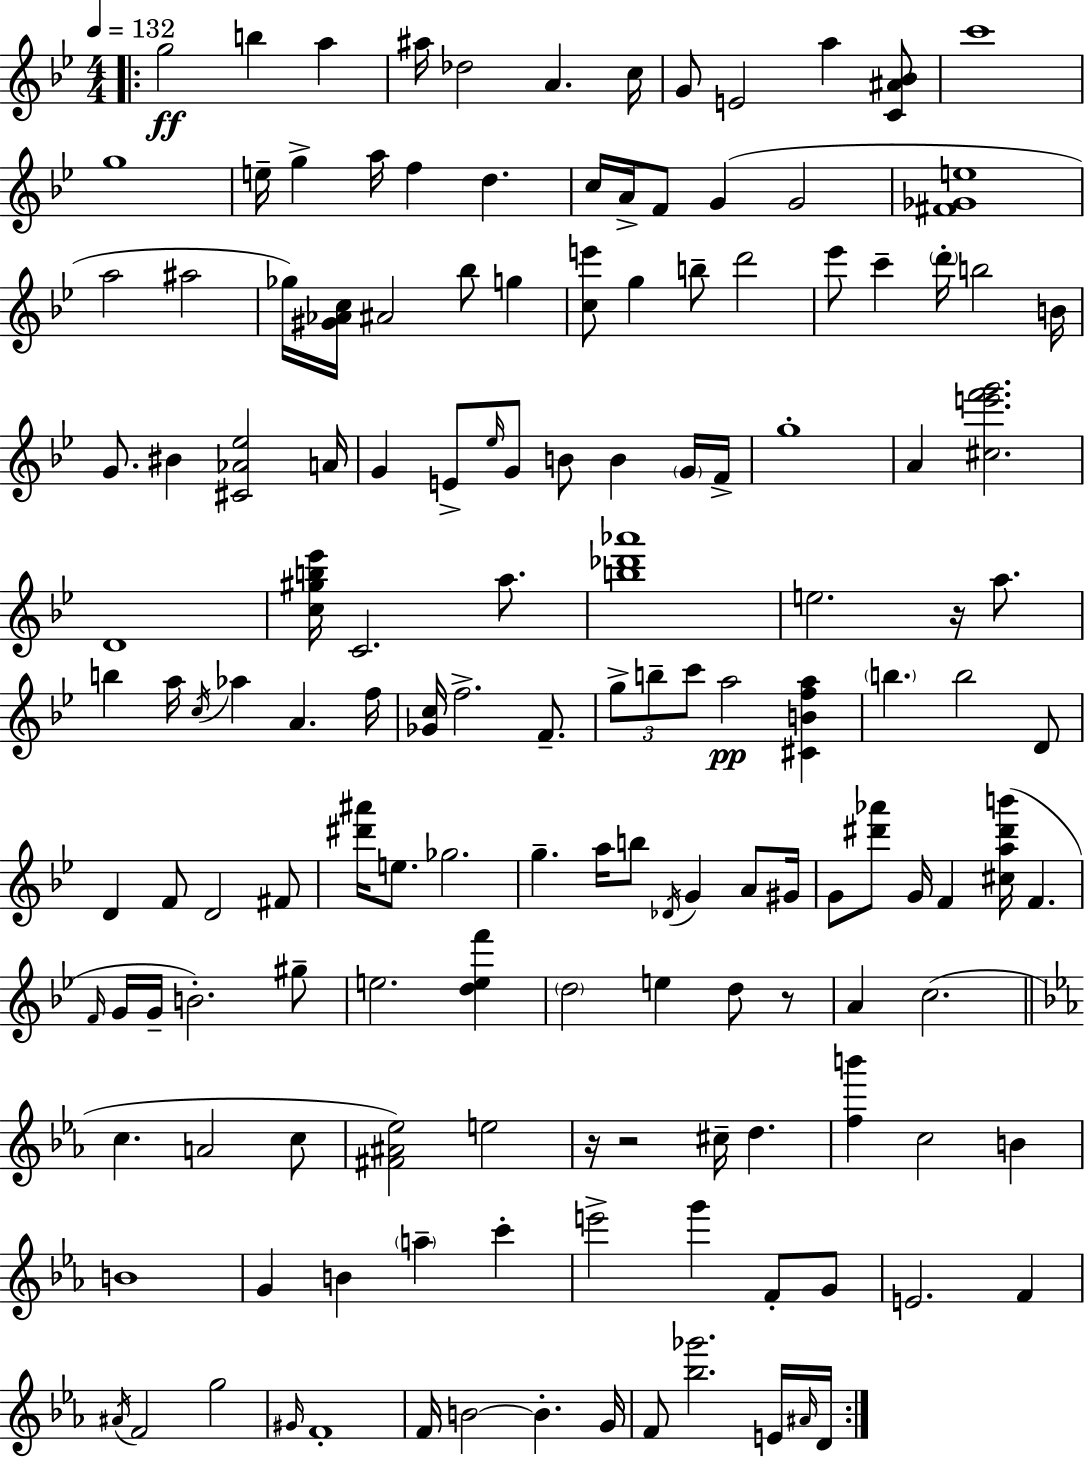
{
  \clef treble
  \numericTimeSignature
  \time 4/4
  \key g \minor
  \tempo 4 = 132
  \repeat volta 2 { \bar ".|:" g''2\ff b''4 a''4 | ais''16 des''2 a'4. c''16 | g'8 e'2 a''4 <c' ais' bes'>8 | c'''1 | \break g''1 | e''16-- g''4-> a''16 f''4 d''4. | c''16 a'16-> f'8 g'4( g'2 | <fis' ges' e''>1 | \break a''2 ais''2 | ges''16) <gis' aes' c''>16 ais'2 bes''8 g''4 | <c'' e'''>8 g''4 b''8-- d'''2 | ees'''8 c'''4-- \parenthesize d'''16-. b''2 b'16 | \break g'8. bis'4 <cis' aes' ees''>2 a'16 | g'4 e'8-> \grace { ees''16 } g'8 b'8 b'4 \parenthesize g'16 f'16-> | g''1-. | a'4 <cis'' e''' f''' g'''>2. | \break d'1 | <c'' gis'' b'' ees'''>16 c'2. a''8. | <b'' des''' aes'''>1 | e''2. r16 a''8. | \break b''4 a''16 \acciaccatura { c''16 } aes''4 a'4. f''16 | <ges' c''>16 f''2.-> f'8.-- | \tuplet 3/2 { g''8-> b''8-- c'''8 } a''2\pp <cis' b' f'' a''>4 | \parenthesize b''4. b''2 d'8 | \break d'4 f'8 d'2 fis'8 | <dis''' ais'''>16 e''8. ges''2. | g''4.-- a''16 b''8 \acciaccatura { des'16 } g'4 a'8 gis'16 | g'8 <dis''' aes'''>8 g'16 f'4 <cis'' a'' dis''' b'''>16( f'4. | \break \grace { f'16 } g'16 g'16-- b'2.-.) gis''8-- | e''2. <d'' e'' f'''>4 | \parenthesize d''2 e''4 d''8 r8 | a'4 c''2.( | \break \bar "||" \break \key ees \major c''4. a'2 c''8 | <fis' ais' ees''>2) e''2 | r16 r2 cis''16-- d''4. | <f'' b'''>4 c''2 b'4 | \break b'1 | g'4 b'4 \parenthesize a''4-- c'''4-. | e'''2-> g'''4 f'8-. g'8 | e'2. f'4 | \break \acciaccatura { ais'16 } f'2 g''2 | \grace { gis'16 } f'1-. | f'16 b'2~ b'4.-. g'16 | f'8 <bes'' ges'''>2. e'16 \grace { ais'16 } d'16 | \break }
}